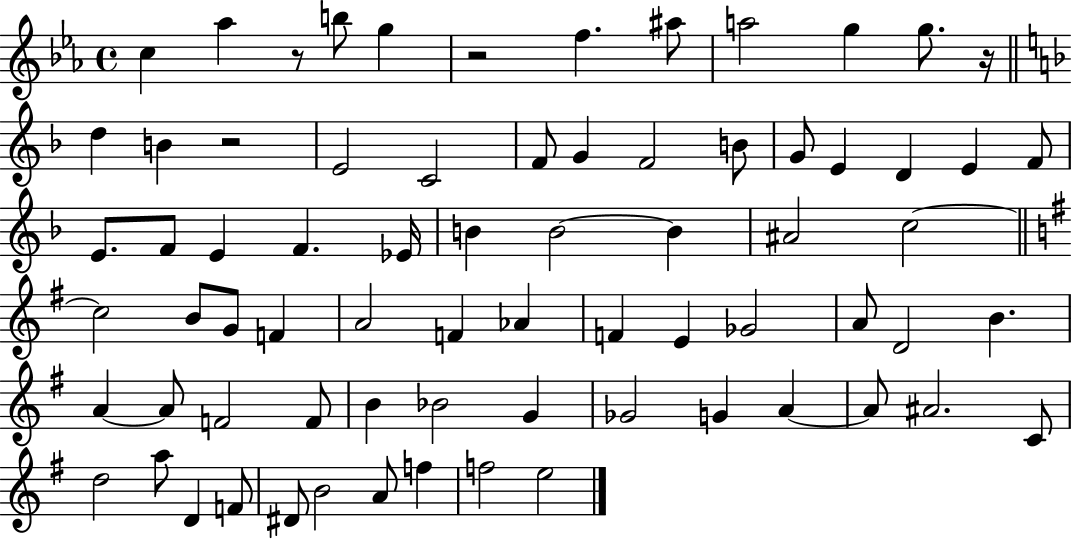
C5/q Ab5/q R/e B5/e G5/q R/h F5/q. A#5/e A5/h G5/q G5/e. R/s D5/q B4/q R/h E4/h C4/h F4/e G4/q F4/h B4/e G4/e E4/q D4/q E4/q F4/e E4/e. F4/e E4/q F4/q. Eb4/s B4/q B4/h B4/q A#4/h C5/h C5/h B4/e G4/e F4/q A4/h F4/q Ab4/q F4/q E4/q Gb4/h A4/e D4/h B4/q. A4/q A4/e F4/h F4/e B4/q Bb4/h G4/q Gb4/h G4/q A4/q A4/e A#4/h. C4/e D5/h A5/e D4/q F4/e D#4/e B4/h A4/e F5/q F5/h E5/h